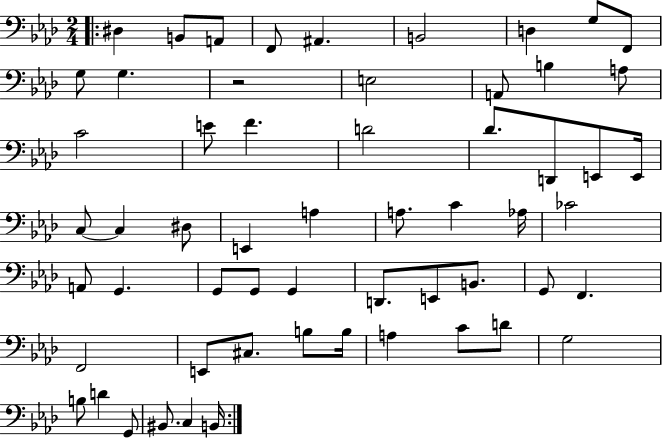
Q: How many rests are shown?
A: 1